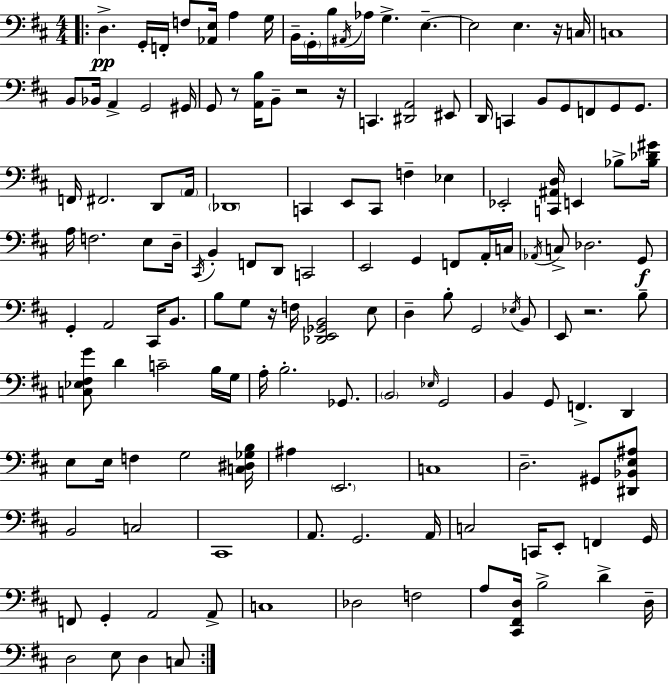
X:1
T:
M:4/4
L:1/8
K:D clef=bass
|: !pp!!accent!D,3 .G,,/2 .=F,,/2 =F, [_A,,E,]/2 =A,2 G,/2 | !tenuto!B,,/2 .G,,/2 B,/2 {/^A,,/2} _A,/2 !accent!G,3 !tenuto!E,3- | E,4 E,3 z/2 =C,/2 | =C,8 |
B,, _B,,/2 !accent!A,,2 G,,4 ^G,,/2 | G,, z [A,,B,]/2 !tenuto!B,, z4 z/2 | =C,,3 [^D,,A,,]4 ^E,, | D,,/2 =C,,2 B,, G,, =F,, G,, G,,3/2 |
=F,,/2 ^F,,6 D,, A,,/2 | _D,,8 | =C,,2 E,, =C,, !tenuto!=F,2 _E,2 | ._E,,4 [=C,,^A,,D,]/2 =E,,2 !accent!_B, [_B,_D^G]/2 |
A,/2 =F,6 E, !tenuto!D,/2 | {/C,,/2} .B,,2 =F,, D,, =C,,4 | E,,4 G,,2 =F,, .A,,/2 =C,/2 | {/_A,,/2} !accent!=C, _D,6 !f!G,, |
.G,,2 A,,4 C,,/2 B,,3/2 | B, G, z/2 =F,/2 [_D,,E,,_G,,B,,]4 E, | !tenuto!D,2 .B, G,,4 {/_E,/2} B,, | E,, z6 !tenuto!B, |
[=C,_E,F,G] D2 !tenuto!=C4 B,/2 G,/2 | .A,/2 .B,6 _G,,3/2 | B,,4 {_E,/2} G,,4 | B,,2 G,, !accent!=F,,3 D,,2 |
E, E,/2 =F,2 G,4 [=C,^D,_G,B,]/2 | ^A,2 E,,6 | =C,8 | !tenuto!D,6 ^G,, [^D,,_B,,E,^A,] |
B,,4 =C,4 | C,,8 | A,,3/2 G,,6 A,,/2 | =C,4 =C,,/2 .E,, =F,,2 G,,/2 |
=F,, .G,,2 A,,4 !accent!A,, | =C,8 | _D,4 =F,4 | A, [C,,F,,D,]/2 !accent!B,4 !accent!D2 !tenuto!D,/2 |
D,4 E, D,2 =C, :|